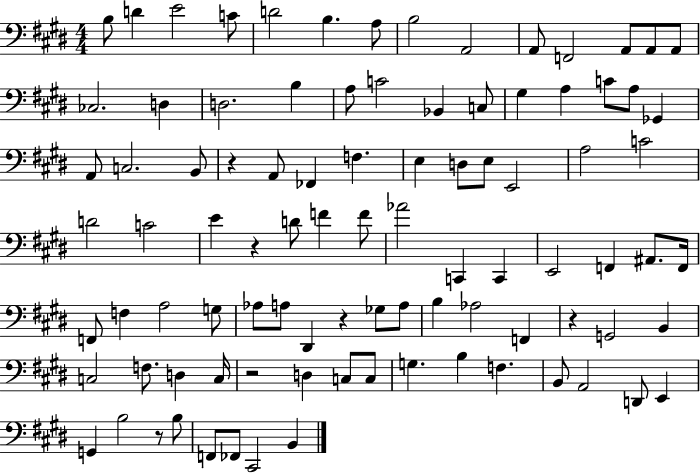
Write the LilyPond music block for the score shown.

{
  \clef bass
  \numericTimeSignature
  \time 4/4
  \key e \major
  b8 d'4 e'2 c'8 | d'2 b4. a8 | b2 a,2 | a,8 f,2 a,8 a,8 a,8 | \break ces2. d4 | d2. b4 | a8 c'2 bes,4 c8 | gis4 a4 c'8 a8 ges,4 | \break a,8 c2. b,8 | r4 a,8 fes,4 f4. | e4 d8 e8 e,2 | a2 c'2 | \break d'2 c'2 | e'4 r4 d'8 f'4 f'8 | aes'2 c,4 c,4 | e,2 f,4 ais,8. f,16 | \break f,8 f4 a2 g8 | aes8 a8 dis,4 r4 ges8 a8 | b4 aes2 f,4 | r4 g,2 b,4 | \break c2 f8. d4 c16 | r2 d4 c8 c8 | g4. b4 f4. | b,8 a,2 d,8 e,4 | \break g,4 b2 r8 b8 | f,8 fes,8 cis,2 b,4 | \bar "|."
}